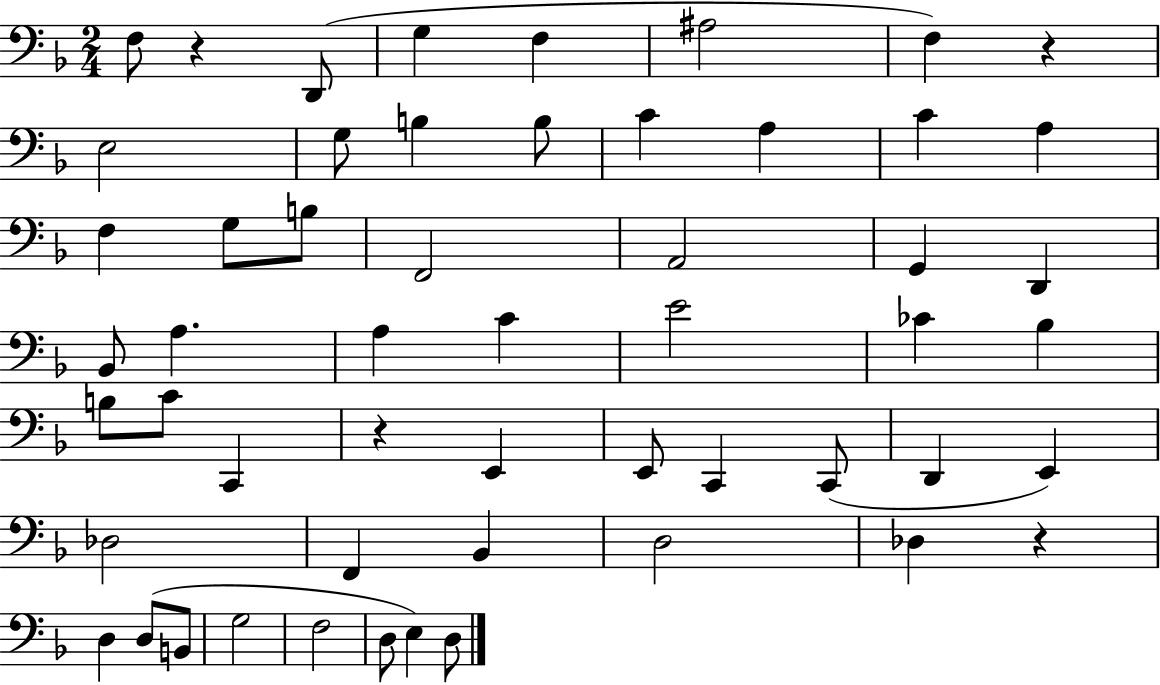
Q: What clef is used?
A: bass